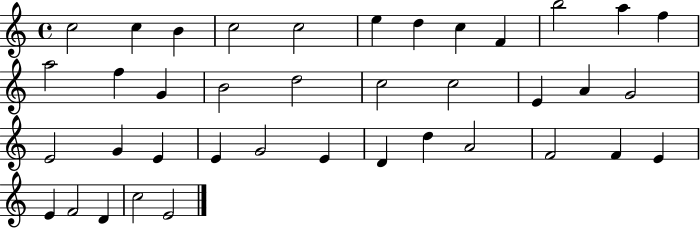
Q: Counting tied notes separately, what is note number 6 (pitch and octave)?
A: E5